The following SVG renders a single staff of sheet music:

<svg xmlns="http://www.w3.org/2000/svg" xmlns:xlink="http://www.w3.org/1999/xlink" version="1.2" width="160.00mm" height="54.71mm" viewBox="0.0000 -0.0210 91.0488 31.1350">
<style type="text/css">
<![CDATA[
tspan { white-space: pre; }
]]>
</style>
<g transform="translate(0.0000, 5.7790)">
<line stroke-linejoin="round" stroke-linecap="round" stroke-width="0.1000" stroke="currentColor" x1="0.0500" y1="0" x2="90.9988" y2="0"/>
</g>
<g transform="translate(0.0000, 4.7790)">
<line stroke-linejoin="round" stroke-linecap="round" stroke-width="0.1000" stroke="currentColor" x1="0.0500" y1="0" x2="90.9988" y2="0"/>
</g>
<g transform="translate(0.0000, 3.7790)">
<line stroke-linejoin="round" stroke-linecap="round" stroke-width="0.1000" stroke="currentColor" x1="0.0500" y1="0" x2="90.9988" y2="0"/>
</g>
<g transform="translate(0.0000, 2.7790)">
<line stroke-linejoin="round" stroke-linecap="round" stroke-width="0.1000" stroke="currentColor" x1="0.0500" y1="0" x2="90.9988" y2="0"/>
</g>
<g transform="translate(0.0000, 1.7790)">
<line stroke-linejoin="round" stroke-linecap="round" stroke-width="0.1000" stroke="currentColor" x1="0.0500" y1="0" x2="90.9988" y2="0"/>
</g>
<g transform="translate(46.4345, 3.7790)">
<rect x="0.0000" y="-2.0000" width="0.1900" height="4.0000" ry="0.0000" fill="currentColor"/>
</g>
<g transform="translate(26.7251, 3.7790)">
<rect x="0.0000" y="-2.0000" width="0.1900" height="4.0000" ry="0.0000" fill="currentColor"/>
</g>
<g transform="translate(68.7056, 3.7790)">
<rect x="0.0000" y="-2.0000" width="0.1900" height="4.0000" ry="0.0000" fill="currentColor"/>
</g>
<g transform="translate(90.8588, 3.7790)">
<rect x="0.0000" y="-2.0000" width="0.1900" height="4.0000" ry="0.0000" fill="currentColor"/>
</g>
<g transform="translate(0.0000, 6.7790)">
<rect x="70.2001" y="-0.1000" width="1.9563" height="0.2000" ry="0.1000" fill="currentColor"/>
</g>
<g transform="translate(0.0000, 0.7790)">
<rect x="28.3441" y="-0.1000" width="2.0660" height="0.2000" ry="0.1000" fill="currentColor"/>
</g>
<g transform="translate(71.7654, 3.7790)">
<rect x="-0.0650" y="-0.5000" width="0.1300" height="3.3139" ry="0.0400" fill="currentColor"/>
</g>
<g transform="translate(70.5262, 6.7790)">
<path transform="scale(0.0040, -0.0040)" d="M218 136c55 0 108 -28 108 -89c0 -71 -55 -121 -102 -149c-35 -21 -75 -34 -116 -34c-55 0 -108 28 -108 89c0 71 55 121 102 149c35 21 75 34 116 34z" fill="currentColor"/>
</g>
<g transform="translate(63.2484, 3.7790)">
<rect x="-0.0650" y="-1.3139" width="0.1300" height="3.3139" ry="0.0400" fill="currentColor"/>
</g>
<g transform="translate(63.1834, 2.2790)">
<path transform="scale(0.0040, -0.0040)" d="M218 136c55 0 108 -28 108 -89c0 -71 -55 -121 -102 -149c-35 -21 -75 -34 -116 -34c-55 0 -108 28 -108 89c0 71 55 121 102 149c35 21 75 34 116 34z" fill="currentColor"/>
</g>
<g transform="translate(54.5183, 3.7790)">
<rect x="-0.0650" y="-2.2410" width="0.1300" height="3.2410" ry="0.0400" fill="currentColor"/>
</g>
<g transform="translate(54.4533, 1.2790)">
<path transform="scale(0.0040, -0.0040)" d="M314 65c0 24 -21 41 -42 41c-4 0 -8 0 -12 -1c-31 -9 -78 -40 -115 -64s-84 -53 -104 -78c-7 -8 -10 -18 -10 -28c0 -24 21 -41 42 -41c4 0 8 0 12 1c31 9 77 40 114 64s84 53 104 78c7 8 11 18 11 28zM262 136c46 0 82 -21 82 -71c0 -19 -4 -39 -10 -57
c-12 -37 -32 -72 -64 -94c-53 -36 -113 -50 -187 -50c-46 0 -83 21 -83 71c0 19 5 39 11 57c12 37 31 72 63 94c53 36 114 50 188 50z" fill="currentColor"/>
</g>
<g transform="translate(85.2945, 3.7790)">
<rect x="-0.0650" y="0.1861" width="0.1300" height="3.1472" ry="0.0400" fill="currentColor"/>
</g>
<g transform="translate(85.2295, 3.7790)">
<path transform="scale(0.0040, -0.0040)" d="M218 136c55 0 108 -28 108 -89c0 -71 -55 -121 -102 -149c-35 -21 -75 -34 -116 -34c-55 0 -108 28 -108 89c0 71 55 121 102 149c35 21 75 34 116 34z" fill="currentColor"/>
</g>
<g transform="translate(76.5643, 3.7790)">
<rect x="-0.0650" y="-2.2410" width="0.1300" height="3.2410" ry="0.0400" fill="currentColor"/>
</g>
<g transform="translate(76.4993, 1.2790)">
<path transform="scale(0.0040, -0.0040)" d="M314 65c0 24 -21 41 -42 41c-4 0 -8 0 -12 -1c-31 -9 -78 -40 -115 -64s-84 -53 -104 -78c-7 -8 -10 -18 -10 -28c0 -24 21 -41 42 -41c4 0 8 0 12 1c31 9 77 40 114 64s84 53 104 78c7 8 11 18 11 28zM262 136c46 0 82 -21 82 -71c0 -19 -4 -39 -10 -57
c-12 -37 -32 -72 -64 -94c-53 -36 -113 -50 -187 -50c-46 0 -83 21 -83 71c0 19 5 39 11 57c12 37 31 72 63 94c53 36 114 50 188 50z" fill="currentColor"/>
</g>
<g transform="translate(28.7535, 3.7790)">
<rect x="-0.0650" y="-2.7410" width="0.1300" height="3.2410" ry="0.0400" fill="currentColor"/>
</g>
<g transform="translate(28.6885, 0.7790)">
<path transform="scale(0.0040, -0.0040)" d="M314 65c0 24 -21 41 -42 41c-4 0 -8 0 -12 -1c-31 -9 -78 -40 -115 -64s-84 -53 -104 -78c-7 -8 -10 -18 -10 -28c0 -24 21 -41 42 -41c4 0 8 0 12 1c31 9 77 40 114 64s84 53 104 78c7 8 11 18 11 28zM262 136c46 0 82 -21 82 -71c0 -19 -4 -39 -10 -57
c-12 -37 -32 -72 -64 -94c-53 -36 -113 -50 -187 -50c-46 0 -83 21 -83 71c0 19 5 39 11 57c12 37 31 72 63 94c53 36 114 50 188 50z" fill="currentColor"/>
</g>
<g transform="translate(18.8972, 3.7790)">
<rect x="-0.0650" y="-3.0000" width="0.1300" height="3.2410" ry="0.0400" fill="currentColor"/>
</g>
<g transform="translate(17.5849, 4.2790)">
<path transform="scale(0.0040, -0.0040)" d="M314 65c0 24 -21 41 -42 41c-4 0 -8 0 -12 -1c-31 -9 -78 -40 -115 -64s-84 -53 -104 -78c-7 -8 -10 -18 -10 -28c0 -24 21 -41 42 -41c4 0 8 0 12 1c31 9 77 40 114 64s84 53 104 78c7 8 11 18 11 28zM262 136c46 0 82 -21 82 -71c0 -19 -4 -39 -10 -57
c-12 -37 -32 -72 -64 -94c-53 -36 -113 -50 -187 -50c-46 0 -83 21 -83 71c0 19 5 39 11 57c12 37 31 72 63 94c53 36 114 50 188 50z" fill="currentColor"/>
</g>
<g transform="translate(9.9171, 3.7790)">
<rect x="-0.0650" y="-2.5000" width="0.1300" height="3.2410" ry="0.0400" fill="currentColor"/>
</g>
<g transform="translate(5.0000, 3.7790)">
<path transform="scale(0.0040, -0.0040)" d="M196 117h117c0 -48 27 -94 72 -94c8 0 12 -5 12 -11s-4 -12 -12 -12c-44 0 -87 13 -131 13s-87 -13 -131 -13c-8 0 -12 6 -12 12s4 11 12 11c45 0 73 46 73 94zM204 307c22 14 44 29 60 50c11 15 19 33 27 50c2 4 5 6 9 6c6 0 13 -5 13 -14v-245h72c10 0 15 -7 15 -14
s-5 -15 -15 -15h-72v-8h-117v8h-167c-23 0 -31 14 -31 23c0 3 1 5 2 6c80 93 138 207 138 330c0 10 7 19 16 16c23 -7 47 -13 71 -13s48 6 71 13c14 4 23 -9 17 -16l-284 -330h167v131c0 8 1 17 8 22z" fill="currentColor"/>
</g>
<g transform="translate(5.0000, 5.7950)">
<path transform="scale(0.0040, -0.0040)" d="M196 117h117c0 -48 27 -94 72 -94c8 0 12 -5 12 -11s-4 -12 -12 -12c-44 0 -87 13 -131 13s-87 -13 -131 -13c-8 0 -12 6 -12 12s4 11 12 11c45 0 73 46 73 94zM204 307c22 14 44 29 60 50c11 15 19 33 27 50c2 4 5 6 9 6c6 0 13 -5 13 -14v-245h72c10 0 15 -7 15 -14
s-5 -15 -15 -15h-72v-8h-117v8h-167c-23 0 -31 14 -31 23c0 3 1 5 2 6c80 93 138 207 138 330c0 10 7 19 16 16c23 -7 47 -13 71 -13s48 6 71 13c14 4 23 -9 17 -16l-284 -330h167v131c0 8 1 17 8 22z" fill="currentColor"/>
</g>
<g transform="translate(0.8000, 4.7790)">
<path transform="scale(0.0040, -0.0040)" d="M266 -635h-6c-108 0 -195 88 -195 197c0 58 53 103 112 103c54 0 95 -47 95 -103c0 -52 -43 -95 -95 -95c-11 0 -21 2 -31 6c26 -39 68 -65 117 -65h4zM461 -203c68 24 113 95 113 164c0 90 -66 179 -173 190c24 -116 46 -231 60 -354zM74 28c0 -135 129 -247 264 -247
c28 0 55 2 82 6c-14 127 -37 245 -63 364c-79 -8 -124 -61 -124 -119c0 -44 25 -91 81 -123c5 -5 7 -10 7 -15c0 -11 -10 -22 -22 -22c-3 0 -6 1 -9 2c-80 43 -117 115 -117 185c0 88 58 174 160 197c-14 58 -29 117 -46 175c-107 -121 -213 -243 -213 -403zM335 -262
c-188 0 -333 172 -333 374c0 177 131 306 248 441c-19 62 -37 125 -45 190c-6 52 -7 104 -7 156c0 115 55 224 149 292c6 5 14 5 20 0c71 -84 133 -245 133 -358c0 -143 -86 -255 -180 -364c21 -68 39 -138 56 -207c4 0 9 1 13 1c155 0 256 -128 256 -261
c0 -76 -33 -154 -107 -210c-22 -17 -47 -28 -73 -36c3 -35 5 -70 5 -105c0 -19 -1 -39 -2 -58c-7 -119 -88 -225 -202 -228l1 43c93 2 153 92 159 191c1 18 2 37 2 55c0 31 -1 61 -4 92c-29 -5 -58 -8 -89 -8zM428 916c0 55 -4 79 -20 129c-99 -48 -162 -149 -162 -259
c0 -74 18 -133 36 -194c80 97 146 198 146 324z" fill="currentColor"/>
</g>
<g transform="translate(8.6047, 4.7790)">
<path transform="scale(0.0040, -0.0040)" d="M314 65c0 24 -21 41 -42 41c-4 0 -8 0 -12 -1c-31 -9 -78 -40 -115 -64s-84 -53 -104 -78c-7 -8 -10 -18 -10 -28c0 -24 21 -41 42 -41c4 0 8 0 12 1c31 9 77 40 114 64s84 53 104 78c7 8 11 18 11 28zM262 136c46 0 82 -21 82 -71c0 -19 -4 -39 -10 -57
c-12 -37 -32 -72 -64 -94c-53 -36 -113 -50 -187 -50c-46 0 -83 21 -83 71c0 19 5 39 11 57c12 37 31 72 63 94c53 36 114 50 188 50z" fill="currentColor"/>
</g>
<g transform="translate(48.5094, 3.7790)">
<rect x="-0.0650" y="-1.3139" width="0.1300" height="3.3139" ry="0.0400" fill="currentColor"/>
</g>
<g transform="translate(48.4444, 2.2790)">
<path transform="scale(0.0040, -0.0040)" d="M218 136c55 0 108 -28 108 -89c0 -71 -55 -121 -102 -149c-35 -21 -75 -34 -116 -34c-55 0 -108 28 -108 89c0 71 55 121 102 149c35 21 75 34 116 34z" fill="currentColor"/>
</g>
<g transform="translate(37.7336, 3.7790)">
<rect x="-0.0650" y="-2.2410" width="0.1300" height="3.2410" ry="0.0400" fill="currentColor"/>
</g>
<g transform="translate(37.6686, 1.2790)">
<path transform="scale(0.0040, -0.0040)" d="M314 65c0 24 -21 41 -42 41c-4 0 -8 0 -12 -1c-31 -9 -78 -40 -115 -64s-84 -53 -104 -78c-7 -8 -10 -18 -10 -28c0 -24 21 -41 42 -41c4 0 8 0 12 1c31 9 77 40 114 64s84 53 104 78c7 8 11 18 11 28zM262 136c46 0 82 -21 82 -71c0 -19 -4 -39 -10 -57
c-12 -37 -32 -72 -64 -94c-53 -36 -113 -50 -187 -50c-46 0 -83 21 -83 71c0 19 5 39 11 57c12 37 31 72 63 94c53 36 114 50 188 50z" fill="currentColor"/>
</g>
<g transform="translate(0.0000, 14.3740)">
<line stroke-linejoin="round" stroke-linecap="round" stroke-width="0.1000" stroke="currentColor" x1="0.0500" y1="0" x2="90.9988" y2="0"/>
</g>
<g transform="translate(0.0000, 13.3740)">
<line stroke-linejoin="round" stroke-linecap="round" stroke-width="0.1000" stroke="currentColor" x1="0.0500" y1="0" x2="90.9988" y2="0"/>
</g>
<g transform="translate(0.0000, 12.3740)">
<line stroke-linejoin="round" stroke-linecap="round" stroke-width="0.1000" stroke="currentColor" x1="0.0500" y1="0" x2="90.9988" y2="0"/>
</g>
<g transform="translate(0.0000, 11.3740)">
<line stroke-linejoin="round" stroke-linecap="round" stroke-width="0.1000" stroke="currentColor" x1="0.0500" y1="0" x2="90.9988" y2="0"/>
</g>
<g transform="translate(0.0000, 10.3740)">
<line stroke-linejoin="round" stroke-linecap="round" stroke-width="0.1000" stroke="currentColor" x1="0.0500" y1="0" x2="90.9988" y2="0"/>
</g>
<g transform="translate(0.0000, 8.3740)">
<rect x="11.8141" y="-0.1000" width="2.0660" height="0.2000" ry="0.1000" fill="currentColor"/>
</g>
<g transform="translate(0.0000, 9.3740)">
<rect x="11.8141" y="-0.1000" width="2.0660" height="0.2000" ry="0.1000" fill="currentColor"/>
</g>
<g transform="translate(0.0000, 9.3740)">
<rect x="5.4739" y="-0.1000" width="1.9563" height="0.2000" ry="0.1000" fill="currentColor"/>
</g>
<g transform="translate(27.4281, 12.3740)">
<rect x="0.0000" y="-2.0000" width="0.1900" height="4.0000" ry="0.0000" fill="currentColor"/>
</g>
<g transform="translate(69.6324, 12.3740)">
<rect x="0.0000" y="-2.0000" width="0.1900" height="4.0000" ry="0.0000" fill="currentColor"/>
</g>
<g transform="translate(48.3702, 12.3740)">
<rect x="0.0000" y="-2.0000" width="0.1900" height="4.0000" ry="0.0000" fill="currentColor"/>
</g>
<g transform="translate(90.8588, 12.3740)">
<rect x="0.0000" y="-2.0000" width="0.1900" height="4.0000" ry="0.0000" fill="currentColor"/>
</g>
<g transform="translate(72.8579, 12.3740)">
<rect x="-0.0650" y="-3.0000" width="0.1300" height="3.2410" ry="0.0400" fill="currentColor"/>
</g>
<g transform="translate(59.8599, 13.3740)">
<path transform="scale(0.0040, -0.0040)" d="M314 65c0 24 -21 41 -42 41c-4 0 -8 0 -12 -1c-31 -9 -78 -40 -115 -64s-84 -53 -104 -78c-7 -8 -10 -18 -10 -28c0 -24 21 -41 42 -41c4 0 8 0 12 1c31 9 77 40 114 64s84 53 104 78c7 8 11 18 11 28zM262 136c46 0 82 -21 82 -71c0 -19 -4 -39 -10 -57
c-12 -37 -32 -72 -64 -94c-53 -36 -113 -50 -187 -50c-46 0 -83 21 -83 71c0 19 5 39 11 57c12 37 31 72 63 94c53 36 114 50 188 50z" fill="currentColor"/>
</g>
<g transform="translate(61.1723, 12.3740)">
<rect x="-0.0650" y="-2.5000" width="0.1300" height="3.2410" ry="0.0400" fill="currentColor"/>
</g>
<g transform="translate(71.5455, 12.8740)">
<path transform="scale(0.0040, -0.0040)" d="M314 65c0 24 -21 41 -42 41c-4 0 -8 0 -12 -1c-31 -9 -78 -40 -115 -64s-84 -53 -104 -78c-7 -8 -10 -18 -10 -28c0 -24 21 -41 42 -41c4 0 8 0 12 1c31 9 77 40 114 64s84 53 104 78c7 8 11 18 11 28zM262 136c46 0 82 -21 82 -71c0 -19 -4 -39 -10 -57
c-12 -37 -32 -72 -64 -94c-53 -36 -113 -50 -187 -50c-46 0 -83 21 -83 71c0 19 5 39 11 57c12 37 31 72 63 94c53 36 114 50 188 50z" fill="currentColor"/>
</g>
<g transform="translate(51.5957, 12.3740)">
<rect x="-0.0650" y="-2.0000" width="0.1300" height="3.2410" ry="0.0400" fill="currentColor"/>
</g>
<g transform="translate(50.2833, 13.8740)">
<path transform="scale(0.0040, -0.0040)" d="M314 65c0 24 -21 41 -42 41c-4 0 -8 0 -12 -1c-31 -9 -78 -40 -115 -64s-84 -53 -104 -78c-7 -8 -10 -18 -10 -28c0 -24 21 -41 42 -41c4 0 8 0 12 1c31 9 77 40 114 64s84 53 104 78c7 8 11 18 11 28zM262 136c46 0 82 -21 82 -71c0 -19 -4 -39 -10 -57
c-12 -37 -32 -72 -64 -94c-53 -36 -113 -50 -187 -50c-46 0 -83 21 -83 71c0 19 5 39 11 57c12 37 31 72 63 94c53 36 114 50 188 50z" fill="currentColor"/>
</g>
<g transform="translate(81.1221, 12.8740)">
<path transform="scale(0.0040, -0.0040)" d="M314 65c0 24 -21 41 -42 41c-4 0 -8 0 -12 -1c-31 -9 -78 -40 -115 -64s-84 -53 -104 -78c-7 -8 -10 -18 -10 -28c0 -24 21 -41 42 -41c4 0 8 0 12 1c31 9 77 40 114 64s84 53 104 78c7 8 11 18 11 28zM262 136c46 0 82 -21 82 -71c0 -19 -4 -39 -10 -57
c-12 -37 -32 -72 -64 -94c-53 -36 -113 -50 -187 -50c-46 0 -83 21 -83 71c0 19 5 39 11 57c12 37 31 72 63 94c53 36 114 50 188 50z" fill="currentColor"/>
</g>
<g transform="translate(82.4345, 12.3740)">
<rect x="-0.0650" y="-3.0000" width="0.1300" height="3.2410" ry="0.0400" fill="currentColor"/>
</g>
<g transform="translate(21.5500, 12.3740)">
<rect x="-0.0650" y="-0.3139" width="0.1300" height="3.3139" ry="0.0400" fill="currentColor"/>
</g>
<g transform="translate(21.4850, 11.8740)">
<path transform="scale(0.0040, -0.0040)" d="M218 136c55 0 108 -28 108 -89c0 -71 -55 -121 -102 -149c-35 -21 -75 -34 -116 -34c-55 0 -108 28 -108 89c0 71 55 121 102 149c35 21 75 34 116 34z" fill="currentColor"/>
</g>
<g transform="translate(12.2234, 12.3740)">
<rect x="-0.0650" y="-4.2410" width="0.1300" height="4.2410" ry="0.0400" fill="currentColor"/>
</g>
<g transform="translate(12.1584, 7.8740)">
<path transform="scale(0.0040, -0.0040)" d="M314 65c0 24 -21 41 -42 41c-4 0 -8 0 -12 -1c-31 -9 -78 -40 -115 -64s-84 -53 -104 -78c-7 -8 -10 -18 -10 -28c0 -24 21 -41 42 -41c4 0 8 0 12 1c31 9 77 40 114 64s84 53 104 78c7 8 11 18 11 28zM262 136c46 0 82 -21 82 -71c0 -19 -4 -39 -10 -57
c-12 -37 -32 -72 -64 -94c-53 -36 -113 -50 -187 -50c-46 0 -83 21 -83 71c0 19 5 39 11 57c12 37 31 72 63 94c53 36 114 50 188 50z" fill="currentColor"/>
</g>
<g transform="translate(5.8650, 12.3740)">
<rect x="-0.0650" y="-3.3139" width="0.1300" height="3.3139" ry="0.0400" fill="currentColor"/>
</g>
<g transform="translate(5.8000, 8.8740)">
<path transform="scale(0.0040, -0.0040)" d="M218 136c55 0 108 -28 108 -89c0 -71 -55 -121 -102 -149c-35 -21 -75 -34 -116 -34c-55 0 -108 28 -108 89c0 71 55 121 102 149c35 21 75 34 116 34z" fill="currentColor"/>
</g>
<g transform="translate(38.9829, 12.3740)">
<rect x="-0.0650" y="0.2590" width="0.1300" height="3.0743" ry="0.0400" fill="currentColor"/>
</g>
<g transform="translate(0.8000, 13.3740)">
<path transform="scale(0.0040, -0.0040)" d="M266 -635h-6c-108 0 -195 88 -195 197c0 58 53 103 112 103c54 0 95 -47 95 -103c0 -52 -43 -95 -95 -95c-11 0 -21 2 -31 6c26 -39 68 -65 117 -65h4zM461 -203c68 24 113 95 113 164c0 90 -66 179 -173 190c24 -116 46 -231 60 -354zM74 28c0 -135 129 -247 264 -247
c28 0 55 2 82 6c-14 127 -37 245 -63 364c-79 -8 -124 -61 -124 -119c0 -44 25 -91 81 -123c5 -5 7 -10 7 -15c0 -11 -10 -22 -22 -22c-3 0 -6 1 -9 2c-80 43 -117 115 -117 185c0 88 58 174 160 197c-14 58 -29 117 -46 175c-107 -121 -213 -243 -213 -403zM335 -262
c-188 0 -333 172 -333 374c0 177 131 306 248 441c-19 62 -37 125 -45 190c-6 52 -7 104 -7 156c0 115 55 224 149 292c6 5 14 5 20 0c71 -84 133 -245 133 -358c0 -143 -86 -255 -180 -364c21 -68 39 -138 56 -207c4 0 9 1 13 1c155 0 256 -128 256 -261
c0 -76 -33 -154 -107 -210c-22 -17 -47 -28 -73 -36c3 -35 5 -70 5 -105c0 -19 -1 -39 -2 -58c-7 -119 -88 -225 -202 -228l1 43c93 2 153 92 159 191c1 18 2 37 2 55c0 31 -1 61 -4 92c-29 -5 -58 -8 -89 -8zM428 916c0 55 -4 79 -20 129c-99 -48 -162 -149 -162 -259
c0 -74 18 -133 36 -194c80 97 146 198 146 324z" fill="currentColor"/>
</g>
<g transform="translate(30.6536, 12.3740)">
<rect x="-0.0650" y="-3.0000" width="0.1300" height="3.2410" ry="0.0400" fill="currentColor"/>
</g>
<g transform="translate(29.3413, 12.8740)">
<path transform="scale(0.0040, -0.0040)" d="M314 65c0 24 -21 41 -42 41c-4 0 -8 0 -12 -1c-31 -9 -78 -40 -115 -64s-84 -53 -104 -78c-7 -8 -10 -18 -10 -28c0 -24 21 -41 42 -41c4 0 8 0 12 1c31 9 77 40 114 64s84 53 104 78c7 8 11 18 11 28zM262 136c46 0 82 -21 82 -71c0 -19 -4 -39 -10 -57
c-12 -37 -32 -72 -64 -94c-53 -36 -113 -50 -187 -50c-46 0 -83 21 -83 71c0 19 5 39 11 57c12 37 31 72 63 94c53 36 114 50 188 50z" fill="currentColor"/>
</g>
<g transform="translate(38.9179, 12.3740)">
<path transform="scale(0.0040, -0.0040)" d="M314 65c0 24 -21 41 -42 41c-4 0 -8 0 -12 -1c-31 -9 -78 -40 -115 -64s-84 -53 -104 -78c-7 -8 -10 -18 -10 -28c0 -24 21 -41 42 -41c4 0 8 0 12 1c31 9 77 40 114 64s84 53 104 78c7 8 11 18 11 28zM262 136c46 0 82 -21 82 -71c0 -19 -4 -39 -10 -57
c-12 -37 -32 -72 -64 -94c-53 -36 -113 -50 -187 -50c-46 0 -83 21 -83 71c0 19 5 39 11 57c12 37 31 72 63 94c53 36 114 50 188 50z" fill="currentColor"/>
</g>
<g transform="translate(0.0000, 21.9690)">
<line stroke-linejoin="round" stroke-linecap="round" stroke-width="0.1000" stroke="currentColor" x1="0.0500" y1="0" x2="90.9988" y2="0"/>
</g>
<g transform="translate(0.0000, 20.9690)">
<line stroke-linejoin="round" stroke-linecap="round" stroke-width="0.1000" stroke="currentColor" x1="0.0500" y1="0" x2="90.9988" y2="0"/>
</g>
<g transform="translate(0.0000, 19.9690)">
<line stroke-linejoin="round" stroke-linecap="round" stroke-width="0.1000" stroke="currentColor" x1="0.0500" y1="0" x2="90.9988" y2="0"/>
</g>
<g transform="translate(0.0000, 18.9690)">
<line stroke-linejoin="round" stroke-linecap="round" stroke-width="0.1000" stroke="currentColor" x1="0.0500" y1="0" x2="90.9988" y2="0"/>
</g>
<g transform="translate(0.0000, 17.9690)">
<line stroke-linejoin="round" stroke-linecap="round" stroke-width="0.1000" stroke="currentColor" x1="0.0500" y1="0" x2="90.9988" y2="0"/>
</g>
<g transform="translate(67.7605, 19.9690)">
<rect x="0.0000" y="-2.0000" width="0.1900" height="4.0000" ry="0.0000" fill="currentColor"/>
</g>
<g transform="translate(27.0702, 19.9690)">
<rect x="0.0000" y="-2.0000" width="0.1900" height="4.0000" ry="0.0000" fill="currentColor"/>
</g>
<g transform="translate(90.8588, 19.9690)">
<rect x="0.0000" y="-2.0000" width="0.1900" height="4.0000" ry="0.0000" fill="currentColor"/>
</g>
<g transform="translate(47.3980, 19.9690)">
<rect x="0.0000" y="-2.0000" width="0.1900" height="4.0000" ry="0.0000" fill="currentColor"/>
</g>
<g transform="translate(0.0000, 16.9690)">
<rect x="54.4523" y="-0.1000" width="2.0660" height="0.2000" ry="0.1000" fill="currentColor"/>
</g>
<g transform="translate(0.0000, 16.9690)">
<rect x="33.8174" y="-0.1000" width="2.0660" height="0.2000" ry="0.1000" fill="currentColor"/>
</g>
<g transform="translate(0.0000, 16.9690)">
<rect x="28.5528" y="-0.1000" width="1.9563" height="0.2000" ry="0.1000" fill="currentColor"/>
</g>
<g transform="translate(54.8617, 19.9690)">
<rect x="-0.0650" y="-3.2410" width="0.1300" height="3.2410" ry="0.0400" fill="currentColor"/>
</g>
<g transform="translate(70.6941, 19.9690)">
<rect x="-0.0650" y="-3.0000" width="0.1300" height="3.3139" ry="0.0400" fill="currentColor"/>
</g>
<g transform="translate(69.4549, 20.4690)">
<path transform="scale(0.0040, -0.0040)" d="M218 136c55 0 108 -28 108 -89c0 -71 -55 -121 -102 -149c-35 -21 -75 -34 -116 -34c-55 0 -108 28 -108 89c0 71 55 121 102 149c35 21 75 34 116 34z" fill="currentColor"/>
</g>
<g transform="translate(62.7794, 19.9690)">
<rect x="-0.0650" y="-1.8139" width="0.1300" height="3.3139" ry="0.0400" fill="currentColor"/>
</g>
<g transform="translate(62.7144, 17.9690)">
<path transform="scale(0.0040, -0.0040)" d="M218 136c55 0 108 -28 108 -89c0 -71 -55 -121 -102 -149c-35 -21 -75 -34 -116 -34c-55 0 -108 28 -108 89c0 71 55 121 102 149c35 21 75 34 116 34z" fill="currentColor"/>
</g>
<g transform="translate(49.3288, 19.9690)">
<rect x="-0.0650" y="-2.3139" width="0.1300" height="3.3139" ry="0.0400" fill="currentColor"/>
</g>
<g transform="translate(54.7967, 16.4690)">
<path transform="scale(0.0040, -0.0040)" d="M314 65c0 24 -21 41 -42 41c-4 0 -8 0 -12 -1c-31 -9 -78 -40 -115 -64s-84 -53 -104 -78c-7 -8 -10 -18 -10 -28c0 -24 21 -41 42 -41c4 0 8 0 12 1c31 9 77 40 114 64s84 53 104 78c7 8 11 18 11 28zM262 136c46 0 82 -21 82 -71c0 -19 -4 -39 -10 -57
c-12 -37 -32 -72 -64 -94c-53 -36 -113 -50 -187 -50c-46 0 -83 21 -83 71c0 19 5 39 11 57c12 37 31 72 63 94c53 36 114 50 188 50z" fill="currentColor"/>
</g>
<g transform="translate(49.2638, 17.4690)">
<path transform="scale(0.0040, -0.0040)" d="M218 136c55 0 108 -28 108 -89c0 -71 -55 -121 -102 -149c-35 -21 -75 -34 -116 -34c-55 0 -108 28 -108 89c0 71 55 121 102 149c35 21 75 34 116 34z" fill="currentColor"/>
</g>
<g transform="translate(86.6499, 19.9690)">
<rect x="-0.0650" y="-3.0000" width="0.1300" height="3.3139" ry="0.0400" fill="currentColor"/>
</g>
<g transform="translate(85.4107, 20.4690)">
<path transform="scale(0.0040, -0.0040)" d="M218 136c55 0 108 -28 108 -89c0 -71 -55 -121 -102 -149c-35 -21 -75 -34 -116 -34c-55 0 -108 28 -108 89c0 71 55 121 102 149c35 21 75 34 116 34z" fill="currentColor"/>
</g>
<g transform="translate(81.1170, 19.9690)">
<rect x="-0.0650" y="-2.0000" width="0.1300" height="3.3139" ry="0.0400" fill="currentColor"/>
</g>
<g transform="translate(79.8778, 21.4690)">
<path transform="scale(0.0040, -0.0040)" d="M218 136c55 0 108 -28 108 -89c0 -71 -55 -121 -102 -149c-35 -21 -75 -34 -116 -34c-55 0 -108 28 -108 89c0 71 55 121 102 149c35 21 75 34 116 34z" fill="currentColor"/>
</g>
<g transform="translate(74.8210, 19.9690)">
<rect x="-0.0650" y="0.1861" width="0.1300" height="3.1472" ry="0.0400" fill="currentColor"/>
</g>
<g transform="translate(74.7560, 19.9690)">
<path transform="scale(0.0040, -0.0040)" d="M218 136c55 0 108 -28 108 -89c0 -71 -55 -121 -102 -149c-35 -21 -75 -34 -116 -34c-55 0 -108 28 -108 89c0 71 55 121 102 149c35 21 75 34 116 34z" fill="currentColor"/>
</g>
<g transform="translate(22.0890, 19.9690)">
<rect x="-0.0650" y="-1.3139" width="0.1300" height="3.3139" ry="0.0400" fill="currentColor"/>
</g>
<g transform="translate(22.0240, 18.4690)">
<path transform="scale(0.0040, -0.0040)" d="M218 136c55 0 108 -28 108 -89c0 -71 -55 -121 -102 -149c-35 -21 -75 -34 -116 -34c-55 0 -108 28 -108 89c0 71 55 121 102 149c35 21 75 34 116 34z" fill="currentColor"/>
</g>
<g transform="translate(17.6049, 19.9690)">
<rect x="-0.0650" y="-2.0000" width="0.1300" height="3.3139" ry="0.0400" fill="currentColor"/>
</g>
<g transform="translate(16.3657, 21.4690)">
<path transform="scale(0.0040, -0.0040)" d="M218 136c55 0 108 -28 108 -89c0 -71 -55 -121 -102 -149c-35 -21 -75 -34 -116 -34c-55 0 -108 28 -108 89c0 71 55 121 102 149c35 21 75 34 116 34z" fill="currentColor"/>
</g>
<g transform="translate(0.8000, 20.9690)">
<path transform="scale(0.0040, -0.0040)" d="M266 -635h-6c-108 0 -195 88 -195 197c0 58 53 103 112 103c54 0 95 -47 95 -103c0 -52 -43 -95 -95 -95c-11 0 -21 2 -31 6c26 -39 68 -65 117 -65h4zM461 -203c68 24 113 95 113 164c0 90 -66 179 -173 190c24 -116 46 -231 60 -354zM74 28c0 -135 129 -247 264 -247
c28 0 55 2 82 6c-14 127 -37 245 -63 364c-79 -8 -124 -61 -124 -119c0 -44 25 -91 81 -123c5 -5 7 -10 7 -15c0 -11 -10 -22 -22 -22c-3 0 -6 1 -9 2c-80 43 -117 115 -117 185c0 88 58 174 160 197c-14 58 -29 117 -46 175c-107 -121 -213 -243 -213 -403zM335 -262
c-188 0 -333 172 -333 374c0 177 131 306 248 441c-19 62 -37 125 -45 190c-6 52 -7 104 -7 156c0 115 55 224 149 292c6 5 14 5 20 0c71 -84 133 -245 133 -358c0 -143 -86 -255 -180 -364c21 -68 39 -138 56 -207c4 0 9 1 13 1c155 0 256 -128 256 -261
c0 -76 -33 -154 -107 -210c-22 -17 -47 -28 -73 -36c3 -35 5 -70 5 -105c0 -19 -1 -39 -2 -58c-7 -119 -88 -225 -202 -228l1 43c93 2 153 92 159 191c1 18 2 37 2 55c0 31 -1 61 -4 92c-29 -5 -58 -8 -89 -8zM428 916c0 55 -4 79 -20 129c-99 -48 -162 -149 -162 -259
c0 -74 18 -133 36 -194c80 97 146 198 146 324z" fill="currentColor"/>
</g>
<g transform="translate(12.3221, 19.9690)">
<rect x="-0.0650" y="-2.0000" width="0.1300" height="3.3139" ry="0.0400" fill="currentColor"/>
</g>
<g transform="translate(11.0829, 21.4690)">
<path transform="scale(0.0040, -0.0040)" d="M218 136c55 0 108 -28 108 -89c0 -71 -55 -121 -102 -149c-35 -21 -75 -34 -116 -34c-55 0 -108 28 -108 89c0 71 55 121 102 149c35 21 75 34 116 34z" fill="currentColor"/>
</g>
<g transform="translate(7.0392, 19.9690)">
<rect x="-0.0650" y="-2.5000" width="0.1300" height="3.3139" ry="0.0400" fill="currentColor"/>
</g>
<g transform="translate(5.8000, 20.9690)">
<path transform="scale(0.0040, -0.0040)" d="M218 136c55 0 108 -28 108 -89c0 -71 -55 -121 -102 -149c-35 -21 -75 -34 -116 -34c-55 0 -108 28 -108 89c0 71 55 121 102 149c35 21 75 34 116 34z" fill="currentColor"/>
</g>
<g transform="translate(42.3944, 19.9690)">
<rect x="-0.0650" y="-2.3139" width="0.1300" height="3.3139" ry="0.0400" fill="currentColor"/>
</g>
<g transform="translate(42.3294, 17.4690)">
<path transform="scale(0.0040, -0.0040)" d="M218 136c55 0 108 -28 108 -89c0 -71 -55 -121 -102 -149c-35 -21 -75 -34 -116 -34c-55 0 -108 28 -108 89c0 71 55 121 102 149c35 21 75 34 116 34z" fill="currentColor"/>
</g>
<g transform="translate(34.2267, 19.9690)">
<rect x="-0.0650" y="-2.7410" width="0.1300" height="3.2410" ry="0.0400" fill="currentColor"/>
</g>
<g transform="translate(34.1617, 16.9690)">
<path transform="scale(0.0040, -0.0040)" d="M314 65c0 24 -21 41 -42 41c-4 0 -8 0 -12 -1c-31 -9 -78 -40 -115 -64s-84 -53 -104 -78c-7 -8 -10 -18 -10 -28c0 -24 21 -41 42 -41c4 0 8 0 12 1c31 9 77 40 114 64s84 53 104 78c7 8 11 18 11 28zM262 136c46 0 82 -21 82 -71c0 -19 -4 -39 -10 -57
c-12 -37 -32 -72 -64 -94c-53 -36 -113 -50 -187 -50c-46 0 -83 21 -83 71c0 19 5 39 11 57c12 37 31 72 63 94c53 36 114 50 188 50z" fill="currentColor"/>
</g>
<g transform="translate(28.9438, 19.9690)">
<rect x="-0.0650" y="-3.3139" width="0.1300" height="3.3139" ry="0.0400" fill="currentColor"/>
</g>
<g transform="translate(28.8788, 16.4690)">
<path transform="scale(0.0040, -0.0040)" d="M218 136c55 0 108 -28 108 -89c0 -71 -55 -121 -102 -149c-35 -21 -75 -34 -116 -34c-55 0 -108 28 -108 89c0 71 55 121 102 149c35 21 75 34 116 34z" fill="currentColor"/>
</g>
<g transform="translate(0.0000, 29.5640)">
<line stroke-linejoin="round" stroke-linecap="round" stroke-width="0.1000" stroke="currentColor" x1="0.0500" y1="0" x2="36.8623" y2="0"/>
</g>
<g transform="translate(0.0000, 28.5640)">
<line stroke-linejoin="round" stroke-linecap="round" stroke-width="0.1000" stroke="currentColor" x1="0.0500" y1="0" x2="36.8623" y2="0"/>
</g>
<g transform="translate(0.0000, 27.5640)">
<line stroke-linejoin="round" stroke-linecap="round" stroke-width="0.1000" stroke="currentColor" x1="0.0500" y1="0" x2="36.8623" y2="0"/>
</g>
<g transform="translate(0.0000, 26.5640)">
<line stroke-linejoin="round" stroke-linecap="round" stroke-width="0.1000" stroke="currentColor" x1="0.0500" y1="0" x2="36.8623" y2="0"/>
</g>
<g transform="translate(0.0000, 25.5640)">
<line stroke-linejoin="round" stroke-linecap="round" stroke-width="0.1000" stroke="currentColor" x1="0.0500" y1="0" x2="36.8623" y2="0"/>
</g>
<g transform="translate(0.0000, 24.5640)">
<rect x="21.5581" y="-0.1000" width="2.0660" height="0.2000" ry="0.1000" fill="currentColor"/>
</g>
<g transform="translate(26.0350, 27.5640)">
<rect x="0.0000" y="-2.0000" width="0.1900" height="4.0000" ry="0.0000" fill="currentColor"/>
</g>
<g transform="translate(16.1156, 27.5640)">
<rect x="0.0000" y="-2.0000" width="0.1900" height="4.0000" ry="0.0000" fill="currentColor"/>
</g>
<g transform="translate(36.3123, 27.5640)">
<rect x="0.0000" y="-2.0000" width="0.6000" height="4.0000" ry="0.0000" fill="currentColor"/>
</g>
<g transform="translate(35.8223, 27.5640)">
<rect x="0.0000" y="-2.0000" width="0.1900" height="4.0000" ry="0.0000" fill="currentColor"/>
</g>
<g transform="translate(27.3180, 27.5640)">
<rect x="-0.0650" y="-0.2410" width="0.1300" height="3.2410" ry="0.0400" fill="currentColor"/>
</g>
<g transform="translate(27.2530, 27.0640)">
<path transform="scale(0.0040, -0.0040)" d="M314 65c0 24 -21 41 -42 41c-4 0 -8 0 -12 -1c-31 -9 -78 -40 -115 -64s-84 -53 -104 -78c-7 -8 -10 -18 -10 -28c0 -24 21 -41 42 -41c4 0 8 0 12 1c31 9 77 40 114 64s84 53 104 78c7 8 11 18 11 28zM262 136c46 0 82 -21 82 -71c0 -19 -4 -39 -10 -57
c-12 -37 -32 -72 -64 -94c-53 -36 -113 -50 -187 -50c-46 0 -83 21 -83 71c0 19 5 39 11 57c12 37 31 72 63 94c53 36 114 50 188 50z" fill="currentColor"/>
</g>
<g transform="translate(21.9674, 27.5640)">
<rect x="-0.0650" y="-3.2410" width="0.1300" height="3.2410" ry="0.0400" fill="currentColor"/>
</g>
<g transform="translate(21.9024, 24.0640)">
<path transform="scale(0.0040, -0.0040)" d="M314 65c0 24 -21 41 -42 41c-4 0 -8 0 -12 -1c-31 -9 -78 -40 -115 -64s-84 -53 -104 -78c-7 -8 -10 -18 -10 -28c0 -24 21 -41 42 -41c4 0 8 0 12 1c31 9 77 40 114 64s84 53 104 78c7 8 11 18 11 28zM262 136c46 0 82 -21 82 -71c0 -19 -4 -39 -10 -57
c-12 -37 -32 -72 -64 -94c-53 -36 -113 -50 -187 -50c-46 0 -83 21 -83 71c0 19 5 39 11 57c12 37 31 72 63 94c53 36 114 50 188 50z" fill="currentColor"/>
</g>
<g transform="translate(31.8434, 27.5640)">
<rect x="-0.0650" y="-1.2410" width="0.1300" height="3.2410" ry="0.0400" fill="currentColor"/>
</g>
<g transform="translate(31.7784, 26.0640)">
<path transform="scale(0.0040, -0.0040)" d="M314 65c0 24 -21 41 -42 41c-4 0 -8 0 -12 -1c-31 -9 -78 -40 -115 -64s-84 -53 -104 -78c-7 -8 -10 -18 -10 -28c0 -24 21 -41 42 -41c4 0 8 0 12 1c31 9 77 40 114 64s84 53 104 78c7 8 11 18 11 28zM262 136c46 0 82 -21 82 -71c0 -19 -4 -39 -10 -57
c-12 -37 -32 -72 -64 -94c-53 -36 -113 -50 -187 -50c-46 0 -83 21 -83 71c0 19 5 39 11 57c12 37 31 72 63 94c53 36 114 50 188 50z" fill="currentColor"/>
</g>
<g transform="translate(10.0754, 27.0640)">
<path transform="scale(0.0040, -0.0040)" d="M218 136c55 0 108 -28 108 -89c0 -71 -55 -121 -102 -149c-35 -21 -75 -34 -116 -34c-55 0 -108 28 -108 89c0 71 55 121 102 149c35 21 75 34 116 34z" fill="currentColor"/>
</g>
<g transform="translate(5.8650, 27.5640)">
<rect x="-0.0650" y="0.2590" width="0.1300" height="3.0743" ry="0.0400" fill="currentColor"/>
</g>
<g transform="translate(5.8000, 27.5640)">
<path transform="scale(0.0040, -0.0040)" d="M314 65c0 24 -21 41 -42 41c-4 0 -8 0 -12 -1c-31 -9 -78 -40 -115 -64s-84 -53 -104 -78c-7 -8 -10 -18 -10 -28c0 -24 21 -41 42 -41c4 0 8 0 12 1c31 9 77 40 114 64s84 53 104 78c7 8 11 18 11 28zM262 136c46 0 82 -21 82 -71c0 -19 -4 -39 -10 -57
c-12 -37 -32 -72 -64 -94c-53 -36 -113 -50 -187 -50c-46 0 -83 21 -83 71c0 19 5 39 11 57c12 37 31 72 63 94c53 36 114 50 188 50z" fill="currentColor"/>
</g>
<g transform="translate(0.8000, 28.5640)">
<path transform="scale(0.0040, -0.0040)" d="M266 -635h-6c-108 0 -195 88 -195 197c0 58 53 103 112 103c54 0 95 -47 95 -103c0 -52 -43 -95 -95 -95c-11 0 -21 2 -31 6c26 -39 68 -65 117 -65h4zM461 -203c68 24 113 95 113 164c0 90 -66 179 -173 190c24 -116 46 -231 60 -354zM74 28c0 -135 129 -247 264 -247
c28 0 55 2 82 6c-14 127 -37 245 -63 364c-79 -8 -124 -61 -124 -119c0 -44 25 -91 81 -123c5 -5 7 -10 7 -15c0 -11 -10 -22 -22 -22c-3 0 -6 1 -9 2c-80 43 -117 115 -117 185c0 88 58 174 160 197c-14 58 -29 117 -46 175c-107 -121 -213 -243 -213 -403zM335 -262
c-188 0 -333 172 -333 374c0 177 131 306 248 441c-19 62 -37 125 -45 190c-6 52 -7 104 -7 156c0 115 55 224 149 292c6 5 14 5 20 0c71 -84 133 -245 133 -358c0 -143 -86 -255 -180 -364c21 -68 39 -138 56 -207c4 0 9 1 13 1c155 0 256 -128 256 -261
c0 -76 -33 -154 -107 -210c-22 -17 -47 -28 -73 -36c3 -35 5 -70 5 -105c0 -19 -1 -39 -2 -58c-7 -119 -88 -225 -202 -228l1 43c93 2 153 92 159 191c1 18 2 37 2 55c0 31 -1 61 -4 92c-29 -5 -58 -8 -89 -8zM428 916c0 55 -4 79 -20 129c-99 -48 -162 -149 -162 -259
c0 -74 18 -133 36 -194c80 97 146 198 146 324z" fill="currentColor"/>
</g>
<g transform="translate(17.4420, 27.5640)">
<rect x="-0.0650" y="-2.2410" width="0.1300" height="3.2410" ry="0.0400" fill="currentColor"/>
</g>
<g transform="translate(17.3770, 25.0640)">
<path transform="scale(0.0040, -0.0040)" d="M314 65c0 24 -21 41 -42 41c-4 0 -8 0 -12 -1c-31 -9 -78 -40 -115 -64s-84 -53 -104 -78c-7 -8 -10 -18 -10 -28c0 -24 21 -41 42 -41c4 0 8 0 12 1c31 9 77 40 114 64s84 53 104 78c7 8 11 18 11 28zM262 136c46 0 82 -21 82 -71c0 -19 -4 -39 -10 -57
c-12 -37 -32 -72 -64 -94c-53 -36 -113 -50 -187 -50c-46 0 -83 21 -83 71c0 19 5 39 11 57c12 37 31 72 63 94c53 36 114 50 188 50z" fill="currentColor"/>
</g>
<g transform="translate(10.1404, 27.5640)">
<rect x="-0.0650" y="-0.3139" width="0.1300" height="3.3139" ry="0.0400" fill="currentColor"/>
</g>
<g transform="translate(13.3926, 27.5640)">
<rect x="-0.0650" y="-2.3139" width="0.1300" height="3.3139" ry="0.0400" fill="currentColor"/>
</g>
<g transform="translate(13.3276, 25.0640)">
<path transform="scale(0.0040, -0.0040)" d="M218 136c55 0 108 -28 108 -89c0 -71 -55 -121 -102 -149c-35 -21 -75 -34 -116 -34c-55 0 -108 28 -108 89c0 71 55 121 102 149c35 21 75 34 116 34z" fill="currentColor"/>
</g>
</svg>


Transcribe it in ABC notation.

X:1
T:
M:4/4
L:1/8
K:C
G4 A4 | a4 g4 | e2 g4 e2 | C2 g4 B2 |
b2 d'4 c2 | A4 B4 | F4 G4 | A4 A4 |
G2 F2 F2 e2 | b2 a4 g2 | g2 b4 f2 | A2 B2 F2 A2 |
B4 c2 g2 | g4 b4 | c4 e4 |]